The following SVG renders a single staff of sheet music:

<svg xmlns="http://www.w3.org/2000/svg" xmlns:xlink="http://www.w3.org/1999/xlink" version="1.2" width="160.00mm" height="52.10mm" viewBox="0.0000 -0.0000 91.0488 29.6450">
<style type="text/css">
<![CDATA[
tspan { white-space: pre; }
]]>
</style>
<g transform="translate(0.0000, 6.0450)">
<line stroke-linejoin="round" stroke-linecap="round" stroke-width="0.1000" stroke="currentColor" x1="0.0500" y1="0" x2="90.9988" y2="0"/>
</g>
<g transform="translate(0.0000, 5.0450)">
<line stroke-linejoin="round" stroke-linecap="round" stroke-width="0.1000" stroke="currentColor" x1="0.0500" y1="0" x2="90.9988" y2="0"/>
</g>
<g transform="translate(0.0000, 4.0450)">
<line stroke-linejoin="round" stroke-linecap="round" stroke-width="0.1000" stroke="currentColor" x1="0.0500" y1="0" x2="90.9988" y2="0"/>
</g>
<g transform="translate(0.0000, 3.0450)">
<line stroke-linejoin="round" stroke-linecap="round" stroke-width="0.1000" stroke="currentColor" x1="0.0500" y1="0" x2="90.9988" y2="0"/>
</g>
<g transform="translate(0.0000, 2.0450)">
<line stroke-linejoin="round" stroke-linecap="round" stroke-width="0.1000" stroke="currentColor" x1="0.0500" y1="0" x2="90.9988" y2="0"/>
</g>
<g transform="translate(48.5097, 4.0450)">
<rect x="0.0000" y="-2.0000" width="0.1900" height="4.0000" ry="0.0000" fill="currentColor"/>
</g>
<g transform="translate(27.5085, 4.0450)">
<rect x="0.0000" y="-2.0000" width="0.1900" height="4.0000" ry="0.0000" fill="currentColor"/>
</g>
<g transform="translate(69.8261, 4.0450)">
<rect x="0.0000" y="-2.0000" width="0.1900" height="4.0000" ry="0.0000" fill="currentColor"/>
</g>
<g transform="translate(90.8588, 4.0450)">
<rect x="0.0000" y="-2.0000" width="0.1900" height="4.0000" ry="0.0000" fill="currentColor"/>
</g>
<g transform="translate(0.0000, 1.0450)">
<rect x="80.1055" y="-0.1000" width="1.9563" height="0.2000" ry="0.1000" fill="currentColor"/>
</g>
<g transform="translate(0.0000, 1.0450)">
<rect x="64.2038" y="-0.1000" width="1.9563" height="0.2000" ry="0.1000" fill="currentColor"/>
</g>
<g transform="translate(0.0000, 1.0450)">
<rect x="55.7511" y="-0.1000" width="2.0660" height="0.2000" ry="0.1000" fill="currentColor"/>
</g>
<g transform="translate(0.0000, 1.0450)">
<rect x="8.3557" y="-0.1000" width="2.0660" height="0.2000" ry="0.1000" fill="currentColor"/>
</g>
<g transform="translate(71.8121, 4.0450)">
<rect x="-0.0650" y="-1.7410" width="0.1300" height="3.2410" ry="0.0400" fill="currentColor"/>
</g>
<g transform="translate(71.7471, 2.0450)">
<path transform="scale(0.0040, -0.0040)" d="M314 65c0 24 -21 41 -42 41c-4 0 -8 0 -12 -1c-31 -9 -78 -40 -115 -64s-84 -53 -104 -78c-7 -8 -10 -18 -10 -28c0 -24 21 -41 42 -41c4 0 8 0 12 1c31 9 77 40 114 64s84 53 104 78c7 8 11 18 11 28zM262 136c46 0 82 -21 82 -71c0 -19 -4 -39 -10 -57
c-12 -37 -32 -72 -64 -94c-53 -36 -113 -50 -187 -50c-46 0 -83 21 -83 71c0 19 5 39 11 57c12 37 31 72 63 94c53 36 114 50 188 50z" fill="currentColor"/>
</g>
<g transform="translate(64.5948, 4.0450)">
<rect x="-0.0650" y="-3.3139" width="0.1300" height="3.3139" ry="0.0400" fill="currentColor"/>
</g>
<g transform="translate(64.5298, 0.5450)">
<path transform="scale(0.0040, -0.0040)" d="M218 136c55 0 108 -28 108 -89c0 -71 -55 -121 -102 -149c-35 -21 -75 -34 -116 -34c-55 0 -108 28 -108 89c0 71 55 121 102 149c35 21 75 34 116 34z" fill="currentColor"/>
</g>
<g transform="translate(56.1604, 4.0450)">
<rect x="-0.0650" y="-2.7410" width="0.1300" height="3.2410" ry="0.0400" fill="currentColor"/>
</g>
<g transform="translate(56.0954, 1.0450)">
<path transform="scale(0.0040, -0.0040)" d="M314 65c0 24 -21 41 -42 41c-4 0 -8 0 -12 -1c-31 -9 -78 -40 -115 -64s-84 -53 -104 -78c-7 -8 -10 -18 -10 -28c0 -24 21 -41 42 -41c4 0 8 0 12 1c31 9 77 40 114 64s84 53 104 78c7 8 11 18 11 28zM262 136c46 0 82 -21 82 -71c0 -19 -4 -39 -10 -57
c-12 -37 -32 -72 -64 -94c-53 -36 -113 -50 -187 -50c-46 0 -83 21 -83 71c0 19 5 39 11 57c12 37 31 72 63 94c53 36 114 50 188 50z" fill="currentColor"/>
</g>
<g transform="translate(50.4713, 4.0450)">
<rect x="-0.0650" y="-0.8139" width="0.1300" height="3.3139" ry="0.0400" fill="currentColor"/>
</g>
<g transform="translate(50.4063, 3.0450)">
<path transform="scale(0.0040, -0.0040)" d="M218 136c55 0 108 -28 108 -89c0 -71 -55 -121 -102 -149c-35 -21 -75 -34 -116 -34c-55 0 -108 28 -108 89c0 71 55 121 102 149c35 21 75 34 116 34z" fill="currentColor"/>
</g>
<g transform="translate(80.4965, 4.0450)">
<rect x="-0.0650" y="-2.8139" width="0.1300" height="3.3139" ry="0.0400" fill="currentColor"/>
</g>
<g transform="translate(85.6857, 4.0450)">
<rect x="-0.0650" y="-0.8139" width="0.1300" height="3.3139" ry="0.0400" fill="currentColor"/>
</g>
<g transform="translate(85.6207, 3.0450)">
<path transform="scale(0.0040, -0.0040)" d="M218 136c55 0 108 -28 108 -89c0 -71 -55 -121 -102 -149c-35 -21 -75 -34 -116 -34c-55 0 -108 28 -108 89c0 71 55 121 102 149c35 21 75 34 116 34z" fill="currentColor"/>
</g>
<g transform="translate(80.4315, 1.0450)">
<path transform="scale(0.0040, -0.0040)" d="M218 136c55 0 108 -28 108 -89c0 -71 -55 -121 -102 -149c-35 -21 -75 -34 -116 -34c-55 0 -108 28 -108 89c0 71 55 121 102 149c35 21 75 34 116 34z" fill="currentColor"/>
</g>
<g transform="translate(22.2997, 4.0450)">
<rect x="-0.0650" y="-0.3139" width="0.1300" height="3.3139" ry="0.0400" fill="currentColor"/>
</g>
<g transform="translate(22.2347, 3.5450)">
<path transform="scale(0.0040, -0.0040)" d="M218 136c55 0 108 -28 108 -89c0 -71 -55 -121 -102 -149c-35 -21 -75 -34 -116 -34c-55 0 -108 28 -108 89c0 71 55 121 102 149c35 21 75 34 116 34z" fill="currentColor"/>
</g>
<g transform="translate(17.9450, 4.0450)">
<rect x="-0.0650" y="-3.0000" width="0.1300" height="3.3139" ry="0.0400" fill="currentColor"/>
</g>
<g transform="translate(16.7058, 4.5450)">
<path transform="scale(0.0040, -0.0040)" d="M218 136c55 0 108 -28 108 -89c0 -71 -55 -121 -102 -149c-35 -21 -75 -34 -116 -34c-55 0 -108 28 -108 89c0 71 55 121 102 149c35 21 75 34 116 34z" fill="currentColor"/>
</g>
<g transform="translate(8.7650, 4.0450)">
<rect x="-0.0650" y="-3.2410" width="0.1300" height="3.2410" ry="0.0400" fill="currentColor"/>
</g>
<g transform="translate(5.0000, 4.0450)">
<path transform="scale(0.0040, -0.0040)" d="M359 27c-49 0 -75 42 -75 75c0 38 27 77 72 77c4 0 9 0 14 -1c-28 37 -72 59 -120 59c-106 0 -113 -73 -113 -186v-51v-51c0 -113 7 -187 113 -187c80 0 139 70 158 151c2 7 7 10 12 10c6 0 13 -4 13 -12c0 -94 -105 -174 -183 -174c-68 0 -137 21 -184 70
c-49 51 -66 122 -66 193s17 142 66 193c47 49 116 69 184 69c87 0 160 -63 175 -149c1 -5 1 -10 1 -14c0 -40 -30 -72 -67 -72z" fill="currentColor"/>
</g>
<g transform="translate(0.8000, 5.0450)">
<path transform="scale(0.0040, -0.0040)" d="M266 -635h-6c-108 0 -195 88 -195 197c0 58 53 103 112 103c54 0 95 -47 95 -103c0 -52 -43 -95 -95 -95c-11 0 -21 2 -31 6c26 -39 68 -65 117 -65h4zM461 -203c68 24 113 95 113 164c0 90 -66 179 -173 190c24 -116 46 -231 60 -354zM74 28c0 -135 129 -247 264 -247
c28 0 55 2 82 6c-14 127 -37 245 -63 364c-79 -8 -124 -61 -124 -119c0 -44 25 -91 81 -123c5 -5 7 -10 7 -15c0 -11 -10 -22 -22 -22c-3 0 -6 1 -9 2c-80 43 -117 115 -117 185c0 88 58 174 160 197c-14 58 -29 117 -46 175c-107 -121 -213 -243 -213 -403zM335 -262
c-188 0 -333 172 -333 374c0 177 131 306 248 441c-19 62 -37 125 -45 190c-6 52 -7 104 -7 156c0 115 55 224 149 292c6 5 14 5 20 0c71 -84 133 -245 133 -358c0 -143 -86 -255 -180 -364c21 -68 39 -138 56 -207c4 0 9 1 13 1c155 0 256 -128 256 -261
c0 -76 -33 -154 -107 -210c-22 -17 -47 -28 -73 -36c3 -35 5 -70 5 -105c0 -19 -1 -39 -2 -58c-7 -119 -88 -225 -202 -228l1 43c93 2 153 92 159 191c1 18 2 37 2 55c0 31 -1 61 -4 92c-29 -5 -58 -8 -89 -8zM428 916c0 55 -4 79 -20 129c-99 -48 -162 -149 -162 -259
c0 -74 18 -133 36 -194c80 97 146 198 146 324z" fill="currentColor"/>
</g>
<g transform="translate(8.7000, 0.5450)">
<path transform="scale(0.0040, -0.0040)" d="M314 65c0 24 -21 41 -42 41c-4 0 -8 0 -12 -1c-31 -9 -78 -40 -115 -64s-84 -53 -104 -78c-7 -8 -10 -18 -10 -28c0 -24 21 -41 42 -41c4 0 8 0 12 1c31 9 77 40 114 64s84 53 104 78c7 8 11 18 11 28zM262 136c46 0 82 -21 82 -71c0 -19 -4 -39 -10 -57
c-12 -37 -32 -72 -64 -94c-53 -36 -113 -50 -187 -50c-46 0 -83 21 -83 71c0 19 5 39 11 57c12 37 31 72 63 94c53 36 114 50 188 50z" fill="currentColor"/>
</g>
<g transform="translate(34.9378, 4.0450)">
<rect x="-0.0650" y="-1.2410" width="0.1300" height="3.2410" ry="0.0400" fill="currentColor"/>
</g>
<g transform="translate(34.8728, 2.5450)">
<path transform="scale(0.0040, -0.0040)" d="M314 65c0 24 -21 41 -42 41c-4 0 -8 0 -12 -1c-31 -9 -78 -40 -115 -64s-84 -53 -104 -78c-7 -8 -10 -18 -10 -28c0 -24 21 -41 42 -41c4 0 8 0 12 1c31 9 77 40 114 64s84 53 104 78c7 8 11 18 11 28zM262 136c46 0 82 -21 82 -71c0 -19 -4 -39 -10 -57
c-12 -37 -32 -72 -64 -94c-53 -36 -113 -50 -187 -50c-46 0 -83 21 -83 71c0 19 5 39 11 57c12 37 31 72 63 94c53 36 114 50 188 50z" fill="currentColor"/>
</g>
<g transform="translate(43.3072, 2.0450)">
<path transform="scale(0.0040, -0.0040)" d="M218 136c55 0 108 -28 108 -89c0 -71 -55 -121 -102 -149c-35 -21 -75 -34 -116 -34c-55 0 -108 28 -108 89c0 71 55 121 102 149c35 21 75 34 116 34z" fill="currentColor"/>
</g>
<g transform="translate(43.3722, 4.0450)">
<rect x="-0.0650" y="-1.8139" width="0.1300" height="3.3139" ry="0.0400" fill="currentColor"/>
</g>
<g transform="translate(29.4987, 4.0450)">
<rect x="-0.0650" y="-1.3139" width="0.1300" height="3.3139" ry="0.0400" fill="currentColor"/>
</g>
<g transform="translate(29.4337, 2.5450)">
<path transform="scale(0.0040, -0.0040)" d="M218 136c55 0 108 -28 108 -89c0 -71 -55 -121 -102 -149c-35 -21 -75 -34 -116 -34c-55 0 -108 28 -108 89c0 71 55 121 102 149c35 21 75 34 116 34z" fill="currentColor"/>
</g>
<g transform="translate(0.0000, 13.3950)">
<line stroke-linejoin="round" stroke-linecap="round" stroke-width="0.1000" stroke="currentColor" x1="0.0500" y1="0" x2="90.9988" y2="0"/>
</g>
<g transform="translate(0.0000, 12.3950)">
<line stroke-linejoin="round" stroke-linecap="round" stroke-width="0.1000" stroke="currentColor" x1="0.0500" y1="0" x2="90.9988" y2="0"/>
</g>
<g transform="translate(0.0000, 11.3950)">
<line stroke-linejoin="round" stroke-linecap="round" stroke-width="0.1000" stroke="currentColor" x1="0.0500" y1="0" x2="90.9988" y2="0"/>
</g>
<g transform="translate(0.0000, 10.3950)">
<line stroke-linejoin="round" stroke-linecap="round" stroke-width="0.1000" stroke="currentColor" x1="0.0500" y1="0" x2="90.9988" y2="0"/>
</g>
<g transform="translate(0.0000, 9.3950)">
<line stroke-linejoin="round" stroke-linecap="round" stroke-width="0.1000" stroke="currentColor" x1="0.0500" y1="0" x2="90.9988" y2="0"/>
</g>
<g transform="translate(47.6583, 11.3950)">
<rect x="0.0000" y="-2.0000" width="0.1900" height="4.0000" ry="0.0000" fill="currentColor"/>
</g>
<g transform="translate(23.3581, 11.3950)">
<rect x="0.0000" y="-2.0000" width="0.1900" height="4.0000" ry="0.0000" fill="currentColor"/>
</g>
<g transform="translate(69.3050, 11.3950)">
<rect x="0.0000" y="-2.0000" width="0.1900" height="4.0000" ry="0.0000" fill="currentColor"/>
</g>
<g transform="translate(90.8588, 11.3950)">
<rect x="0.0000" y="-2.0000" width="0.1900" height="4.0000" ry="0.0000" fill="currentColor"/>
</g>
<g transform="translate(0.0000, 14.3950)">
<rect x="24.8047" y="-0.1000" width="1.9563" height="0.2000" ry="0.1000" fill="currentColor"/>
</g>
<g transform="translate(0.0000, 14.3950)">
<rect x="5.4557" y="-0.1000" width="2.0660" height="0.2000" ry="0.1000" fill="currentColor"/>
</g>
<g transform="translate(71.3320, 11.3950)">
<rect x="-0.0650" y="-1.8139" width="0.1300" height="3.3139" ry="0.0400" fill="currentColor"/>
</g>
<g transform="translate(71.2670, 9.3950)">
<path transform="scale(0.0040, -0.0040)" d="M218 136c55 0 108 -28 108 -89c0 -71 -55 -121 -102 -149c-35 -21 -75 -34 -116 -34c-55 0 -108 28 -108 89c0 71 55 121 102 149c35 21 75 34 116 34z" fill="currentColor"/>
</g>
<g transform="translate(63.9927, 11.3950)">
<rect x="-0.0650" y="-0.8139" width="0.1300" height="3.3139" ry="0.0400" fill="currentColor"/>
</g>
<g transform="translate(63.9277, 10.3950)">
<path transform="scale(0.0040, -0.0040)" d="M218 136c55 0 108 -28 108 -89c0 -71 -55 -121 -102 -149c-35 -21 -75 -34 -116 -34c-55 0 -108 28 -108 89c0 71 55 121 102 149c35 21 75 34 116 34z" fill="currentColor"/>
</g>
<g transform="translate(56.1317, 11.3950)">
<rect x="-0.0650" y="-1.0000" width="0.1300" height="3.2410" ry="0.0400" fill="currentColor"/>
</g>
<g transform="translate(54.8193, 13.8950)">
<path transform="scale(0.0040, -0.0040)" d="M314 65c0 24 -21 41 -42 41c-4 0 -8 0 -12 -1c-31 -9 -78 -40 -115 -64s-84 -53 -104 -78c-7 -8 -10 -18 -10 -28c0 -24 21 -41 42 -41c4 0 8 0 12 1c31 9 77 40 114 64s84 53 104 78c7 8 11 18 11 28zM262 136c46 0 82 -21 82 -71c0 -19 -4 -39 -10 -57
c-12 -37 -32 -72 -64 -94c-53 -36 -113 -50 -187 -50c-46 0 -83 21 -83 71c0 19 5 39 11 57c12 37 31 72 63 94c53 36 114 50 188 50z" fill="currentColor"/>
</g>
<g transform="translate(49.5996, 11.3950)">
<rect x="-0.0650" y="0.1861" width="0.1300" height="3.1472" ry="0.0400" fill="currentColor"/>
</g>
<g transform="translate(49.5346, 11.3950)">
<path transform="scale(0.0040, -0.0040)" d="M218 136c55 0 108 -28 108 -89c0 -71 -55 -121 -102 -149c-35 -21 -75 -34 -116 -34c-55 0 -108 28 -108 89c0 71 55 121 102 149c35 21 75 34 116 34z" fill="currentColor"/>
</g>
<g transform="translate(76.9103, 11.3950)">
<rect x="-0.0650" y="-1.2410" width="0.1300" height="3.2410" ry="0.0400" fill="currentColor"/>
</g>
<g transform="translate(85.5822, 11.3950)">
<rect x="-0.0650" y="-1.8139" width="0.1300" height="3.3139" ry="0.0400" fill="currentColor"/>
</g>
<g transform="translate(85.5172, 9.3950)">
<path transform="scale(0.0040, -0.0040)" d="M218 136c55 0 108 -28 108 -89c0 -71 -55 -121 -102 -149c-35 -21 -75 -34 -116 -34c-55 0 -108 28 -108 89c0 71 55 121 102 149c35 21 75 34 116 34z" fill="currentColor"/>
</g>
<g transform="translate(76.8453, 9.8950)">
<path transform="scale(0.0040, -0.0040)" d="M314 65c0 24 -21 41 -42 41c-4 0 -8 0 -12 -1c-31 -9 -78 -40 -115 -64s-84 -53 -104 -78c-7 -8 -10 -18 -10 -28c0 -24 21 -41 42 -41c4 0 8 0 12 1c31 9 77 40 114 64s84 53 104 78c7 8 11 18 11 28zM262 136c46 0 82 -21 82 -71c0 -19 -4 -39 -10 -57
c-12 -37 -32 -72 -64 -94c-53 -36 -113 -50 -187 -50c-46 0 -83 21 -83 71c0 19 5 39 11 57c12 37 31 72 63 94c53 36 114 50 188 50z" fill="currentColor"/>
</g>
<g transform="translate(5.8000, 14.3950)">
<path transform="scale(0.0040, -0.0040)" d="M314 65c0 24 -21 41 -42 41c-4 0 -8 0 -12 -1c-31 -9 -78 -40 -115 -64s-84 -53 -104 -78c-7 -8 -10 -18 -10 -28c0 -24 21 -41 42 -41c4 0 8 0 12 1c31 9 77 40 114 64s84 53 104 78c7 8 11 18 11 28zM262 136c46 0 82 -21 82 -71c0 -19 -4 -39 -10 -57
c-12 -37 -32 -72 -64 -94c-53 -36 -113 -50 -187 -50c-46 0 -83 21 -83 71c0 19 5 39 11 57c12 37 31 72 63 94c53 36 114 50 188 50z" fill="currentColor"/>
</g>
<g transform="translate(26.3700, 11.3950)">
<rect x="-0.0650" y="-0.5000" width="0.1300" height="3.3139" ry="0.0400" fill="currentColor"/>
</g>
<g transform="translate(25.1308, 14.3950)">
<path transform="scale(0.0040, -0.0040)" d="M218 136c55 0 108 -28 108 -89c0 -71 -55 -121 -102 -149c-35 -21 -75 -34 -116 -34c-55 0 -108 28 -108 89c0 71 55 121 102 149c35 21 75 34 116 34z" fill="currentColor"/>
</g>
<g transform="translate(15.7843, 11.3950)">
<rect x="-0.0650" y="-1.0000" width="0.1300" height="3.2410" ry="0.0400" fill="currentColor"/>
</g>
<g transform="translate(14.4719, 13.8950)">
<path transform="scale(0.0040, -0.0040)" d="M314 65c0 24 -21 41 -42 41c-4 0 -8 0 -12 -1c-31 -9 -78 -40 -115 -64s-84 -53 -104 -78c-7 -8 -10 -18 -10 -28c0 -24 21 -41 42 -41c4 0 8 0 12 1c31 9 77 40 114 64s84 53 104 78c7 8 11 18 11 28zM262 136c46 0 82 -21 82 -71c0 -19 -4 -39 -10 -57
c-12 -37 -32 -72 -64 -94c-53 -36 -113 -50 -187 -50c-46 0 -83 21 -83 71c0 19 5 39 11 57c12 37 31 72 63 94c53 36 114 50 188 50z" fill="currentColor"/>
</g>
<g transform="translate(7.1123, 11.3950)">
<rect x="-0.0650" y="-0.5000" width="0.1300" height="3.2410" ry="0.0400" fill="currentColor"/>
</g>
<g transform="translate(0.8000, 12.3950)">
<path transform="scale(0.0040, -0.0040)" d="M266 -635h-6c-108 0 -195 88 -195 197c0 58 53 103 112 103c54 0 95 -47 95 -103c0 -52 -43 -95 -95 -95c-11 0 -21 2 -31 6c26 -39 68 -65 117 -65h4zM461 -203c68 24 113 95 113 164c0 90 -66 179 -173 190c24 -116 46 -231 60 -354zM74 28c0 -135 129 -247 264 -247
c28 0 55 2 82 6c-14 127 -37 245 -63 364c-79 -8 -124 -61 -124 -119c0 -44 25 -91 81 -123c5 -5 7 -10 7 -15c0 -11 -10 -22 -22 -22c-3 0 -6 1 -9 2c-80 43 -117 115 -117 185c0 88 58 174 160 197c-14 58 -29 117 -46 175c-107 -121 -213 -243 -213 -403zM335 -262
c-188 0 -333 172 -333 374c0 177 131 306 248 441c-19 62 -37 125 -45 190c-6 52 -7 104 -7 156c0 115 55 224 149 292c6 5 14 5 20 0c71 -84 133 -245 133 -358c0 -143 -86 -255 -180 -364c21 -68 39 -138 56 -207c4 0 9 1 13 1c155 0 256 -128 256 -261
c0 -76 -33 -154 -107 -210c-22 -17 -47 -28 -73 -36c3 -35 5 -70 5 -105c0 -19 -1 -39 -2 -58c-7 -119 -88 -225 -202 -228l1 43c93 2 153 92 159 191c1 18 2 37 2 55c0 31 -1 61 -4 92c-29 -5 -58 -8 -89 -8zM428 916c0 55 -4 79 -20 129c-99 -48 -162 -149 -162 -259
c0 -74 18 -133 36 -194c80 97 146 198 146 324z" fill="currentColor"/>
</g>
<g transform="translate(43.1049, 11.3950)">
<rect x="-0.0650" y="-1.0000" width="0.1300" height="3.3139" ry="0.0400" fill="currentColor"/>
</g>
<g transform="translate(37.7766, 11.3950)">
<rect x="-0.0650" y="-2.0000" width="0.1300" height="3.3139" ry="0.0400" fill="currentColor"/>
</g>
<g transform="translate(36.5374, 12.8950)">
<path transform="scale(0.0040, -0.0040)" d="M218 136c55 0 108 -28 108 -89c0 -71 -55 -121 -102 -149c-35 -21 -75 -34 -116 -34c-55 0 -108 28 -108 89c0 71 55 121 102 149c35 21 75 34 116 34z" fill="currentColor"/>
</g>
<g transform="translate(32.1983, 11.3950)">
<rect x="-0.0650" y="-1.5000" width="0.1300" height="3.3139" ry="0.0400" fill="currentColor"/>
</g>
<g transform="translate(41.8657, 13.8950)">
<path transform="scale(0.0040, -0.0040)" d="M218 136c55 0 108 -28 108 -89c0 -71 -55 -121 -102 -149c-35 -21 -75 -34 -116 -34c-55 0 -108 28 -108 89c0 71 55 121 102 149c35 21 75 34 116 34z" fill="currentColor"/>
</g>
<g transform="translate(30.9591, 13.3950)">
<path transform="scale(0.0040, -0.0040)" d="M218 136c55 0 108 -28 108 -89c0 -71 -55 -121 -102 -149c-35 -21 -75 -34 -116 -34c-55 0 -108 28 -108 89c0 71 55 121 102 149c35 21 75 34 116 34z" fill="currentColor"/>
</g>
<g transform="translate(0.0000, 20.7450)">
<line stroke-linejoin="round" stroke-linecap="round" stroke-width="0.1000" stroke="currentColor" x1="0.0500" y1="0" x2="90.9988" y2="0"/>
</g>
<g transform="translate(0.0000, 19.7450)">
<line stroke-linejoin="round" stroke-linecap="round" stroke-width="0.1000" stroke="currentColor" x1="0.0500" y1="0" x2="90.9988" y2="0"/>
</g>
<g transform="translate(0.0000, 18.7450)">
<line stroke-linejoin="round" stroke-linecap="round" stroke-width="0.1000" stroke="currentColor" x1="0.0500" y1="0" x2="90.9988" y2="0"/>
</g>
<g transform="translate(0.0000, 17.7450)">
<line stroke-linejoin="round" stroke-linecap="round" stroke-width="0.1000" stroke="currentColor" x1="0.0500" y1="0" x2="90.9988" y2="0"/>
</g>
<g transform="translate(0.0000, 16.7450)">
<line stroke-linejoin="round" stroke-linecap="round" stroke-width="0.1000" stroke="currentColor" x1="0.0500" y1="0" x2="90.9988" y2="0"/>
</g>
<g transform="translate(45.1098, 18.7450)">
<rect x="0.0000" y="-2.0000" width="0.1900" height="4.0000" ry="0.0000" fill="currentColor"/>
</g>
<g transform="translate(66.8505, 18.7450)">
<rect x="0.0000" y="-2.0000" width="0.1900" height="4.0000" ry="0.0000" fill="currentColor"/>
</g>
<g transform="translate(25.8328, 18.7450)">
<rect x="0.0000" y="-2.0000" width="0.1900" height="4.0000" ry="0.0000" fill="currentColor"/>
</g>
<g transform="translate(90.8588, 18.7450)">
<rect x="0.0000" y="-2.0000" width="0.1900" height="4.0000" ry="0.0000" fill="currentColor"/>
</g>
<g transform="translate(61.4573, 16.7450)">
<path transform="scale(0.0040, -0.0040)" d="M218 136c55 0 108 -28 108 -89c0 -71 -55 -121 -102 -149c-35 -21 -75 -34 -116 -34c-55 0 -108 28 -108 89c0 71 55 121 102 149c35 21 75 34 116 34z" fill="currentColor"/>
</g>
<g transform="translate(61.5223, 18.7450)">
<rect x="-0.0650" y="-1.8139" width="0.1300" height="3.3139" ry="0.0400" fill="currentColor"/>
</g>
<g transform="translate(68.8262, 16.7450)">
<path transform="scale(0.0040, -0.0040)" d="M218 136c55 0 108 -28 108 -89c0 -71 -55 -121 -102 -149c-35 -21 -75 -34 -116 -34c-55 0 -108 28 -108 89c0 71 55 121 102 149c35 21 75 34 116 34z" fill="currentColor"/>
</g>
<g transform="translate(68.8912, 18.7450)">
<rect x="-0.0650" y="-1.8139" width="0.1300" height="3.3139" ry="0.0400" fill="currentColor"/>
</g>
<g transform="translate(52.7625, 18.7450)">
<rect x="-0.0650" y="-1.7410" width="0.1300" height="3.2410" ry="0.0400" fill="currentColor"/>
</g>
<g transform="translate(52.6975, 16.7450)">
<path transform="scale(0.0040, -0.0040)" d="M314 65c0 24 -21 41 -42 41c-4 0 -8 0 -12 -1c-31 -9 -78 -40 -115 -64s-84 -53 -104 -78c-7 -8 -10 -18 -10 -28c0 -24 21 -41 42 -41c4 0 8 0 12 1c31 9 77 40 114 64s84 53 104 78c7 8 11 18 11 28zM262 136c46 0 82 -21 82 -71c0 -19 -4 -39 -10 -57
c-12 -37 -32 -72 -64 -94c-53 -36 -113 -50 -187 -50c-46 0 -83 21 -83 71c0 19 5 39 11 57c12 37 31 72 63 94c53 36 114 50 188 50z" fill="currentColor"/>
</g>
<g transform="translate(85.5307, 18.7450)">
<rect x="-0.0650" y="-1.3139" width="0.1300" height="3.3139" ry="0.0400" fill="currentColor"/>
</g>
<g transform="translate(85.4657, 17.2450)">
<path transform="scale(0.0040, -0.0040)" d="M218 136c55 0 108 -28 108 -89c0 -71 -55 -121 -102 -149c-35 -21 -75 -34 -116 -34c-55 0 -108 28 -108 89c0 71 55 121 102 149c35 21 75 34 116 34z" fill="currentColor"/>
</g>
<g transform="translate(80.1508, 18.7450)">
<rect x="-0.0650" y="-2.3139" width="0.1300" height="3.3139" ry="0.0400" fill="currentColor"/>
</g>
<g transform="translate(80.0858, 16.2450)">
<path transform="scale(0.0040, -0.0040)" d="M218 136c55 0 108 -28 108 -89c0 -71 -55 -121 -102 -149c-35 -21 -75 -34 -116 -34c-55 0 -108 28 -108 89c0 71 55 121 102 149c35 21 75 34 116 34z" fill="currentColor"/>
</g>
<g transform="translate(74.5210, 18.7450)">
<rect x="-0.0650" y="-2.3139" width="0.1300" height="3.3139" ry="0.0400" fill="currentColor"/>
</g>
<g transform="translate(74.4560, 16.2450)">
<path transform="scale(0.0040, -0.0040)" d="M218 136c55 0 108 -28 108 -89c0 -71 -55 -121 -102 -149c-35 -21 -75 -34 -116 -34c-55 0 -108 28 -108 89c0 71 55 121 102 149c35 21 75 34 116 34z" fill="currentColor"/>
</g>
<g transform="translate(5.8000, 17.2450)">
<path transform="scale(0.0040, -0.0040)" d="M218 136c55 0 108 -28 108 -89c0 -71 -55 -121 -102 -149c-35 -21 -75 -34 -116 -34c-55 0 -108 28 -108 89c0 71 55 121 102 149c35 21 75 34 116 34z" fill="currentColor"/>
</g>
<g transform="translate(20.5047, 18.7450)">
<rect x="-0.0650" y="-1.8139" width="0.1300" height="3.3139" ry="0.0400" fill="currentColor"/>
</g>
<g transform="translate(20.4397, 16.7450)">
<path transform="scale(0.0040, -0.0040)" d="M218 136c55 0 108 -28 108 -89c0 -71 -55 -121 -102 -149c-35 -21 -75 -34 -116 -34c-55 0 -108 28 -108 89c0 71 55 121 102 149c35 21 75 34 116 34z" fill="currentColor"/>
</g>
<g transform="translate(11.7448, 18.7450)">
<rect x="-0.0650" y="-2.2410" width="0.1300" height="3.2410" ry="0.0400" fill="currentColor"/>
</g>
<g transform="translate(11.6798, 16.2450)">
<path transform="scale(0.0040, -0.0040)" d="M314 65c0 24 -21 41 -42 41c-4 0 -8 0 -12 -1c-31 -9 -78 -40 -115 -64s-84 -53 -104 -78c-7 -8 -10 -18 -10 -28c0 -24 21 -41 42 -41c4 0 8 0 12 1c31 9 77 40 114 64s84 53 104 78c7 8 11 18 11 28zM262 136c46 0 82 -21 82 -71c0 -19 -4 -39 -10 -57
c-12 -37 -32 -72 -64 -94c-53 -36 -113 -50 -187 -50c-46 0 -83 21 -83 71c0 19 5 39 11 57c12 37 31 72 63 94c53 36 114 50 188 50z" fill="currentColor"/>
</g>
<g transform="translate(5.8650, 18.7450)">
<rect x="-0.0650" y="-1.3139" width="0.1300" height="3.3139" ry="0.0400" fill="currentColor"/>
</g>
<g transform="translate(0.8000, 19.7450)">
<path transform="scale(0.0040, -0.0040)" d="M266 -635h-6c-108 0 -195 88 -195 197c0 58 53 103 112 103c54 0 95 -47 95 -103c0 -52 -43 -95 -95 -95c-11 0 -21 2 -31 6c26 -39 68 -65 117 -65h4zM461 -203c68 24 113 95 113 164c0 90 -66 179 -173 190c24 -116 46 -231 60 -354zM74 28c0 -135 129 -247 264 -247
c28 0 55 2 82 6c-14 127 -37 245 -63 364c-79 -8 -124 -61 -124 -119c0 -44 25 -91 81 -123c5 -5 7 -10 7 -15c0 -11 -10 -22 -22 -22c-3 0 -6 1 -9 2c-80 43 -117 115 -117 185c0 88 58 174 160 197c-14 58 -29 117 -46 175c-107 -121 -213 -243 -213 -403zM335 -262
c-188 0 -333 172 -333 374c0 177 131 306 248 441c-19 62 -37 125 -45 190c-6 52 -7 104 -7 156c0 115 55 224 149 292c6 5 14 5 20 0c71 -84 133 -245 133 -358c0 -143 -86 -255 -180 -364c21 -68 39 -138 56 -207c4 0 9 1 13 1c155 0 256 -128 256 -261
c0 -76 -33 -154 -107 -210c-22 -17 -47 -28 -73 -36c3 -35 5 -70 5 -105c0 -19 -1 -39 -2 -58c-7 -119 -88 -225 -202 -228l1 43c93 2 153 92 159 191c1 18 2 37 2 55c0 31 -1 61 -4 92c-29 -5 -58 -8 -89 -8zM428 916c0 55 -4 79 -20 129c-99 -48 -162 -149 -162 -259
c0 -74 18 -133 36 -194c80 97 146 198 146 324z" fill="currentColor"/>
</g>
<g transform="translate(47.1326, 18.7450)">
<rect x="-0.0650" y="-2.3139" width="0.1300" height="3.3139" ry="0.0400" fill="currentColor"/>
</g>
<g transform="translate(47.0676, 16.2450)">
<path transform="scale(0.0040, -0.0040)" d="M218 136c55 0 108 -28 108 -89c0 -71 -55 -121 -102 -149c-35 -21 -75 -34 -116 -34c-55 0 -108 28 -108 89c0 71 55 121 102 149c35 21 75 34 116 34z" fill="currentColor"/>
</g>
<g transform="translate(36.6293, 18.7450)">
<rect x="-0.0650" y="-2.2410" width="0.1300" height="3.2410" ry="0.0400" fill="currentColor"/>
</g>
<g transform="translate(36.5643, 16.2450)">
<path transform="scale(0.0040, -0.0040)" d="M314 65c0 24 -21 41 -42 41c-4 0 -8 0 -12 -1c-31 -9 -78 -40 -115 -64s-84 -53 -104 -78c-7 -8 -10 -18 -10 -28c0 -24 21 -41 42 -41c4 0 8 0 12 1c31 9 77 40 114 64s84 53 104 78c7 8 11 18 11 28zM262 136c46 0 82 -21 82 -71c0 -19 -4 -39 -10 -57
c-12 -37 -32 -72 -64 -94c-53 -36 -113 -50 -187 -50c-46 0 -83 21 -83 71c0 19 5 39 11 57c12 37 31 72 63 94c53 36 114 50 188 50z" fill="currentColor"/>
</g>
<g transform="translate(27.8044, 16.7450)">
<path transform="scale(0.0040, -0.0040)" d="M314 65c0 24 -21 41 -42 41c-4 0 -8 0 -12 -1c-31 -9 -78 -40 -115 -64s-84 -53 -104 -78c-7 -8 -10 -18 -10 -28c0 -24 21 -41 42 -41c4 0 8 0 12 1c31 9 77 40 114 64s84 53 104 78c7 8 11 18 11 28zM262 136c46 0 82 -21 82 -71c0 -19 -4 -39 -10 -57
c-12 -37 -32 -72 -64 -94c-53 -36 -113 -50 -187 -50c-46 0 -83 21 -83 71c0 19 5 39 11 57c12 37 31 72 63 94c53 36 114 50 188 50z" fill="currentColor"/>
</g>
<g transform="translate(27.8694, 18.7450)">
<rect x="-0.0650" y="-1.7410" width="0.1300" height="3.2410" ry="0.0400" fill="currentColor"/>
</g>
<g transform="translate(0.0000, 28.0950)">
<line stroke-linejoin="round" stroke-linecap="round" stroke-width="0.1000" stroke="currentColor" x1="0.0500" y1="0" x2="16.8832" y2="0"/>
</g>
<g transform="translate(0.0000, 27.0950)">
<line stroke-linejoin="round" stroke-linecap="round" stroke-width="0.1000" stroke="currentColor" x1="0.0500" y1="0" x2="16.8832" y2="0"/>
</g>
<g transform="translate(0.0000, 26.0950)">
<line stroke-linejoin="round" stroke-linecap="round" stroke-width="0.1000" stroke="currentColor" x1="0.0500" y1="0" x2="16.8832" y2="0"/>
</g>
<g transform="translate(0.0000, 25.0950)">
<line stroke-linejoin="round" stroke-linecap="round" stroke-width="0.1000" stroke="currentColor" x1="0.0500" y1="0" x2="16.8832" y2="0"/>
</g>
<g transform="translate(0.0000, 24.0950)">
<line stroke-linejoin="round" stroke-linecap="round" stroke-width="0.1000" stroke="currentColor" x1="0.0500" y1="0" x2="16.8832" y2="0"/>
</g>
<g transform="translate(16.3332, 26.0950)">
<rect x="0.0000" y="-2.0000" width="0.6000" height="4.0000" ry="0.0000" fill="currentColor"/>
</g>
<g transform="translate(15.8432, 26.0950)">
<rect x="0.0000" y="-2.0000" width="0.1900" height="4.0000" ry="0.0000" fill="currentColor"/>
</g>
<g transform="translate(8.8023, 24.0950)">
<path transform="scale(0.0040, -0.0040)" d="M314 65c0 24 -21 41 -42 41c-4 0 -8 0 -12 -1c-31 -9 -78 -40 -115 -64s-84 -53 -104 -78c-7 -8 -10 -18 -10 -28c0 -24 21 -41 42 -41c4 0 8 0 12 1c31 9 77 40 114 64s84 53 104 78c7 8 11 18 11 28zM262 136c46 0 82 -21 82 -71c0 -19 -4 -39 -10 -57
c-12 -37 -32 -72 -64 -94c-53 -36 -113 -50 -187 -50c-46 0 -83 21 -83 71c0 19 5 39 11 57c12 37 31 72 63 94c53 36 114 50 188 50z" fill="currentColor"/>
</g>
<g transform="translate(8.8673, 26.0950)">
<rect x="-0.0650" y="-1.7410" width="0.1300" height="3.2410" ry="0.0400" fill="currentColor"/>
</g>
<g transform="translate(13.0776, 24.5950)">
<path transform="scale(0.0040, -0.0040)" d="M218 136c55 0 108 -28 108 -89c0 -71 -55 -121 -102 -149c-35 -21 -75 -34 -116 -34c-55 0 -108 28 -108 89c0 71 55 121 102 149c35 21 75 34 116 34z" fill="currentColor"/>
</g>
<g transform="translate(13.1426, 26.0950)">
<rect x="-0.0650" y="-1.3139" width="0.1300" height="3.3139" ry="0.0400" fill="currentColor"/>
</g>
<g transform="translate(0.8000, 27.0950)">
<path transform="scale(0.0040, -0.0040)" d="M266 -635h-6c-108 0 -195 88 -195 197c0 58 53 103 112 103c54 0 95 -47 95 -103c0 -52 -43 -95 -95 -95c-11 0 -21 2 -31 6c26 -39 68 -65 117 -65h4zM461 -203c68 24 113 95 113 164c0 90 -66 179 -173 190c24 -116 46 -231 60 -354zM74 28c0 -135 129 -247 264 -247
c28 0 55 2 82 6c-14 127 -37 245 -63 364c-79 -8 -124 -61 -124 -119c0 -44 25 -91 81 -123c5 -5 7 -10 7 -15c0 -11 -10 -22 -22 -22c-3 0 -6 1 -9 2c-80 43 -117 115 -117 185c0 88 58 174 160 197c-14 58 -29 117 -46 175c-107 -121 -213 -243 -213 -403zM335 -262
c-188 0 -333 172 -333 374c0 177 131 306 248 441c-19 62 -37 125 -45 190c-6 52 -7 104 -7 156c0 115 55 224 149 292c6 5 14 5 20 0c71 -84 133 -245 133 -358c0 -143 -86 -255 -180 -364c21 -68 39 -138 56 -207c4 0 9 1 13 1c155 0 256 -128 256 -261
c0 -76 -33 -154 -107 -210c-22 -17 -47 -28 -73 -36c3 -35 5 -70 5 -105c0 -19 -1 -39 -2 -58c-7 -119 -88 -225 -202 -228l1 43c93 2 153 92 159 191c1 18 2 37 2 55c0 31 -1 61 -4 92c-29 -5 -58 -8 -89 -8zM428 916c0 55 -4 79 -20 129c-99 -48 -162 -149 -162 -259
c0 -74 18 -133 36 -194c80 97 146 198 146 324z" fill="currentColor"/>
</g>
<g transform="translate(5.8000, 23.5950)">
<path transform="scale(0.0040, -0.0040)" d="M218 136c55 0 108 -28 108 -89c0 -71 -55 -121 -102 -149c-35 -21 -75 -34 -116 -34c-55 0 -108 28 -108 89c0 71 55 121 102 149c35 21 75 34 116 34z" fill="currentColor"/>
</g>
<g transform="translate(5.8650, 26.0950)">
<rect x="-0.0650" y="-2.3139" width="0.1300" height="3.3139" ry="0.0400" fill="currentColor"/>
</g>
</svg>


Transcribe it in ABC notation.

X:1
T:
M:C
L:1/8
K:C
b4 A2 c2 | e2 e4 f2 | d2 a4 b2 | f4 a2 d2 |
C4 D4 | C2 E2 F2 D2 | B2 D4 d2 | f2 e4 f2 |
e2 g4 f2 | f4 g4 | g2 f4 f2 | f2 g2 g2 e2 |
g2 f4 e2 |]